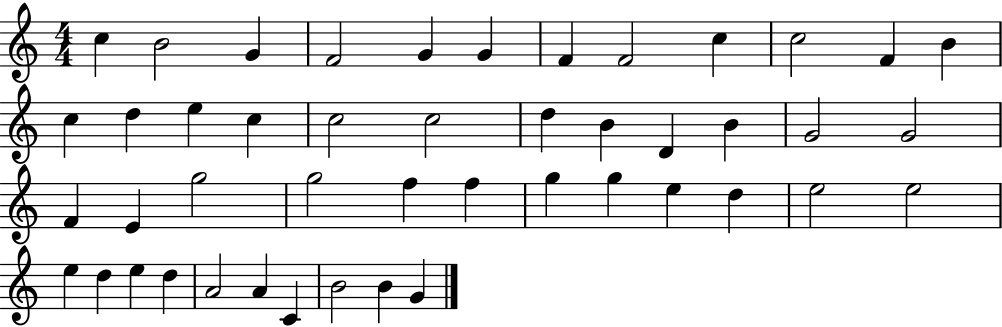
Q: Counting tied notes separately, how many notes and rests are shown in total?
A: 46